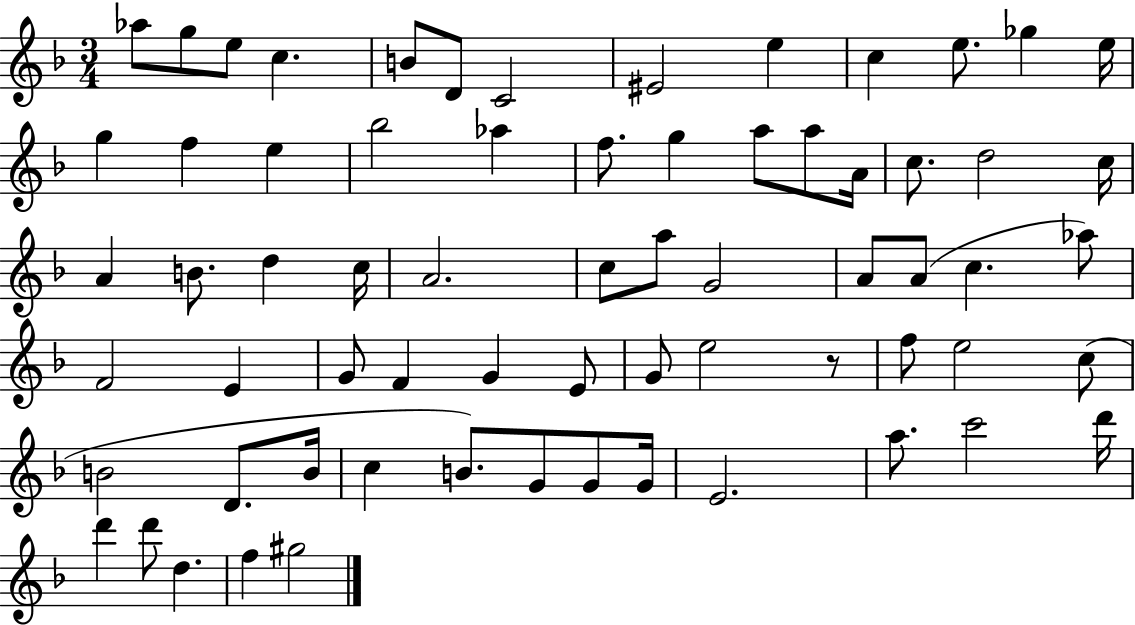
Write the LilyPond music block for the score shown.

{
  \clef treble
  \numericTimeSignature
  \time 3/4
  \key f \major
  aes''8 g''8 e''8 c''4. | b'8 d'8 c'2 | eis'2 e''4 | c''4 e''8. ges''4 e''16 | \break g''4 f''4 e''4 | bes''2 aes''4 | f''8. g''4 a''8 a''8 a'16 | c''8. d''2 c''16 | \break a'4 b'8. d''4 c''16 | a'2. | c''8 a''8 g'2 | a'8 a'8( c''4. aes''8) | \break f'2 e'4 | g'8 f'4 g'4 e'8 | g'8 e''2 r8 | f''8 e''2 c''8( | \break b'2 d'8. b'16 | c''4 b'8.) g'8 g'8 g'16 | e'2. | a''8. c'''2 d'''16 | \break d'''4 d'''8 d''4. | f''4 gis''2 | \bar "|."
}